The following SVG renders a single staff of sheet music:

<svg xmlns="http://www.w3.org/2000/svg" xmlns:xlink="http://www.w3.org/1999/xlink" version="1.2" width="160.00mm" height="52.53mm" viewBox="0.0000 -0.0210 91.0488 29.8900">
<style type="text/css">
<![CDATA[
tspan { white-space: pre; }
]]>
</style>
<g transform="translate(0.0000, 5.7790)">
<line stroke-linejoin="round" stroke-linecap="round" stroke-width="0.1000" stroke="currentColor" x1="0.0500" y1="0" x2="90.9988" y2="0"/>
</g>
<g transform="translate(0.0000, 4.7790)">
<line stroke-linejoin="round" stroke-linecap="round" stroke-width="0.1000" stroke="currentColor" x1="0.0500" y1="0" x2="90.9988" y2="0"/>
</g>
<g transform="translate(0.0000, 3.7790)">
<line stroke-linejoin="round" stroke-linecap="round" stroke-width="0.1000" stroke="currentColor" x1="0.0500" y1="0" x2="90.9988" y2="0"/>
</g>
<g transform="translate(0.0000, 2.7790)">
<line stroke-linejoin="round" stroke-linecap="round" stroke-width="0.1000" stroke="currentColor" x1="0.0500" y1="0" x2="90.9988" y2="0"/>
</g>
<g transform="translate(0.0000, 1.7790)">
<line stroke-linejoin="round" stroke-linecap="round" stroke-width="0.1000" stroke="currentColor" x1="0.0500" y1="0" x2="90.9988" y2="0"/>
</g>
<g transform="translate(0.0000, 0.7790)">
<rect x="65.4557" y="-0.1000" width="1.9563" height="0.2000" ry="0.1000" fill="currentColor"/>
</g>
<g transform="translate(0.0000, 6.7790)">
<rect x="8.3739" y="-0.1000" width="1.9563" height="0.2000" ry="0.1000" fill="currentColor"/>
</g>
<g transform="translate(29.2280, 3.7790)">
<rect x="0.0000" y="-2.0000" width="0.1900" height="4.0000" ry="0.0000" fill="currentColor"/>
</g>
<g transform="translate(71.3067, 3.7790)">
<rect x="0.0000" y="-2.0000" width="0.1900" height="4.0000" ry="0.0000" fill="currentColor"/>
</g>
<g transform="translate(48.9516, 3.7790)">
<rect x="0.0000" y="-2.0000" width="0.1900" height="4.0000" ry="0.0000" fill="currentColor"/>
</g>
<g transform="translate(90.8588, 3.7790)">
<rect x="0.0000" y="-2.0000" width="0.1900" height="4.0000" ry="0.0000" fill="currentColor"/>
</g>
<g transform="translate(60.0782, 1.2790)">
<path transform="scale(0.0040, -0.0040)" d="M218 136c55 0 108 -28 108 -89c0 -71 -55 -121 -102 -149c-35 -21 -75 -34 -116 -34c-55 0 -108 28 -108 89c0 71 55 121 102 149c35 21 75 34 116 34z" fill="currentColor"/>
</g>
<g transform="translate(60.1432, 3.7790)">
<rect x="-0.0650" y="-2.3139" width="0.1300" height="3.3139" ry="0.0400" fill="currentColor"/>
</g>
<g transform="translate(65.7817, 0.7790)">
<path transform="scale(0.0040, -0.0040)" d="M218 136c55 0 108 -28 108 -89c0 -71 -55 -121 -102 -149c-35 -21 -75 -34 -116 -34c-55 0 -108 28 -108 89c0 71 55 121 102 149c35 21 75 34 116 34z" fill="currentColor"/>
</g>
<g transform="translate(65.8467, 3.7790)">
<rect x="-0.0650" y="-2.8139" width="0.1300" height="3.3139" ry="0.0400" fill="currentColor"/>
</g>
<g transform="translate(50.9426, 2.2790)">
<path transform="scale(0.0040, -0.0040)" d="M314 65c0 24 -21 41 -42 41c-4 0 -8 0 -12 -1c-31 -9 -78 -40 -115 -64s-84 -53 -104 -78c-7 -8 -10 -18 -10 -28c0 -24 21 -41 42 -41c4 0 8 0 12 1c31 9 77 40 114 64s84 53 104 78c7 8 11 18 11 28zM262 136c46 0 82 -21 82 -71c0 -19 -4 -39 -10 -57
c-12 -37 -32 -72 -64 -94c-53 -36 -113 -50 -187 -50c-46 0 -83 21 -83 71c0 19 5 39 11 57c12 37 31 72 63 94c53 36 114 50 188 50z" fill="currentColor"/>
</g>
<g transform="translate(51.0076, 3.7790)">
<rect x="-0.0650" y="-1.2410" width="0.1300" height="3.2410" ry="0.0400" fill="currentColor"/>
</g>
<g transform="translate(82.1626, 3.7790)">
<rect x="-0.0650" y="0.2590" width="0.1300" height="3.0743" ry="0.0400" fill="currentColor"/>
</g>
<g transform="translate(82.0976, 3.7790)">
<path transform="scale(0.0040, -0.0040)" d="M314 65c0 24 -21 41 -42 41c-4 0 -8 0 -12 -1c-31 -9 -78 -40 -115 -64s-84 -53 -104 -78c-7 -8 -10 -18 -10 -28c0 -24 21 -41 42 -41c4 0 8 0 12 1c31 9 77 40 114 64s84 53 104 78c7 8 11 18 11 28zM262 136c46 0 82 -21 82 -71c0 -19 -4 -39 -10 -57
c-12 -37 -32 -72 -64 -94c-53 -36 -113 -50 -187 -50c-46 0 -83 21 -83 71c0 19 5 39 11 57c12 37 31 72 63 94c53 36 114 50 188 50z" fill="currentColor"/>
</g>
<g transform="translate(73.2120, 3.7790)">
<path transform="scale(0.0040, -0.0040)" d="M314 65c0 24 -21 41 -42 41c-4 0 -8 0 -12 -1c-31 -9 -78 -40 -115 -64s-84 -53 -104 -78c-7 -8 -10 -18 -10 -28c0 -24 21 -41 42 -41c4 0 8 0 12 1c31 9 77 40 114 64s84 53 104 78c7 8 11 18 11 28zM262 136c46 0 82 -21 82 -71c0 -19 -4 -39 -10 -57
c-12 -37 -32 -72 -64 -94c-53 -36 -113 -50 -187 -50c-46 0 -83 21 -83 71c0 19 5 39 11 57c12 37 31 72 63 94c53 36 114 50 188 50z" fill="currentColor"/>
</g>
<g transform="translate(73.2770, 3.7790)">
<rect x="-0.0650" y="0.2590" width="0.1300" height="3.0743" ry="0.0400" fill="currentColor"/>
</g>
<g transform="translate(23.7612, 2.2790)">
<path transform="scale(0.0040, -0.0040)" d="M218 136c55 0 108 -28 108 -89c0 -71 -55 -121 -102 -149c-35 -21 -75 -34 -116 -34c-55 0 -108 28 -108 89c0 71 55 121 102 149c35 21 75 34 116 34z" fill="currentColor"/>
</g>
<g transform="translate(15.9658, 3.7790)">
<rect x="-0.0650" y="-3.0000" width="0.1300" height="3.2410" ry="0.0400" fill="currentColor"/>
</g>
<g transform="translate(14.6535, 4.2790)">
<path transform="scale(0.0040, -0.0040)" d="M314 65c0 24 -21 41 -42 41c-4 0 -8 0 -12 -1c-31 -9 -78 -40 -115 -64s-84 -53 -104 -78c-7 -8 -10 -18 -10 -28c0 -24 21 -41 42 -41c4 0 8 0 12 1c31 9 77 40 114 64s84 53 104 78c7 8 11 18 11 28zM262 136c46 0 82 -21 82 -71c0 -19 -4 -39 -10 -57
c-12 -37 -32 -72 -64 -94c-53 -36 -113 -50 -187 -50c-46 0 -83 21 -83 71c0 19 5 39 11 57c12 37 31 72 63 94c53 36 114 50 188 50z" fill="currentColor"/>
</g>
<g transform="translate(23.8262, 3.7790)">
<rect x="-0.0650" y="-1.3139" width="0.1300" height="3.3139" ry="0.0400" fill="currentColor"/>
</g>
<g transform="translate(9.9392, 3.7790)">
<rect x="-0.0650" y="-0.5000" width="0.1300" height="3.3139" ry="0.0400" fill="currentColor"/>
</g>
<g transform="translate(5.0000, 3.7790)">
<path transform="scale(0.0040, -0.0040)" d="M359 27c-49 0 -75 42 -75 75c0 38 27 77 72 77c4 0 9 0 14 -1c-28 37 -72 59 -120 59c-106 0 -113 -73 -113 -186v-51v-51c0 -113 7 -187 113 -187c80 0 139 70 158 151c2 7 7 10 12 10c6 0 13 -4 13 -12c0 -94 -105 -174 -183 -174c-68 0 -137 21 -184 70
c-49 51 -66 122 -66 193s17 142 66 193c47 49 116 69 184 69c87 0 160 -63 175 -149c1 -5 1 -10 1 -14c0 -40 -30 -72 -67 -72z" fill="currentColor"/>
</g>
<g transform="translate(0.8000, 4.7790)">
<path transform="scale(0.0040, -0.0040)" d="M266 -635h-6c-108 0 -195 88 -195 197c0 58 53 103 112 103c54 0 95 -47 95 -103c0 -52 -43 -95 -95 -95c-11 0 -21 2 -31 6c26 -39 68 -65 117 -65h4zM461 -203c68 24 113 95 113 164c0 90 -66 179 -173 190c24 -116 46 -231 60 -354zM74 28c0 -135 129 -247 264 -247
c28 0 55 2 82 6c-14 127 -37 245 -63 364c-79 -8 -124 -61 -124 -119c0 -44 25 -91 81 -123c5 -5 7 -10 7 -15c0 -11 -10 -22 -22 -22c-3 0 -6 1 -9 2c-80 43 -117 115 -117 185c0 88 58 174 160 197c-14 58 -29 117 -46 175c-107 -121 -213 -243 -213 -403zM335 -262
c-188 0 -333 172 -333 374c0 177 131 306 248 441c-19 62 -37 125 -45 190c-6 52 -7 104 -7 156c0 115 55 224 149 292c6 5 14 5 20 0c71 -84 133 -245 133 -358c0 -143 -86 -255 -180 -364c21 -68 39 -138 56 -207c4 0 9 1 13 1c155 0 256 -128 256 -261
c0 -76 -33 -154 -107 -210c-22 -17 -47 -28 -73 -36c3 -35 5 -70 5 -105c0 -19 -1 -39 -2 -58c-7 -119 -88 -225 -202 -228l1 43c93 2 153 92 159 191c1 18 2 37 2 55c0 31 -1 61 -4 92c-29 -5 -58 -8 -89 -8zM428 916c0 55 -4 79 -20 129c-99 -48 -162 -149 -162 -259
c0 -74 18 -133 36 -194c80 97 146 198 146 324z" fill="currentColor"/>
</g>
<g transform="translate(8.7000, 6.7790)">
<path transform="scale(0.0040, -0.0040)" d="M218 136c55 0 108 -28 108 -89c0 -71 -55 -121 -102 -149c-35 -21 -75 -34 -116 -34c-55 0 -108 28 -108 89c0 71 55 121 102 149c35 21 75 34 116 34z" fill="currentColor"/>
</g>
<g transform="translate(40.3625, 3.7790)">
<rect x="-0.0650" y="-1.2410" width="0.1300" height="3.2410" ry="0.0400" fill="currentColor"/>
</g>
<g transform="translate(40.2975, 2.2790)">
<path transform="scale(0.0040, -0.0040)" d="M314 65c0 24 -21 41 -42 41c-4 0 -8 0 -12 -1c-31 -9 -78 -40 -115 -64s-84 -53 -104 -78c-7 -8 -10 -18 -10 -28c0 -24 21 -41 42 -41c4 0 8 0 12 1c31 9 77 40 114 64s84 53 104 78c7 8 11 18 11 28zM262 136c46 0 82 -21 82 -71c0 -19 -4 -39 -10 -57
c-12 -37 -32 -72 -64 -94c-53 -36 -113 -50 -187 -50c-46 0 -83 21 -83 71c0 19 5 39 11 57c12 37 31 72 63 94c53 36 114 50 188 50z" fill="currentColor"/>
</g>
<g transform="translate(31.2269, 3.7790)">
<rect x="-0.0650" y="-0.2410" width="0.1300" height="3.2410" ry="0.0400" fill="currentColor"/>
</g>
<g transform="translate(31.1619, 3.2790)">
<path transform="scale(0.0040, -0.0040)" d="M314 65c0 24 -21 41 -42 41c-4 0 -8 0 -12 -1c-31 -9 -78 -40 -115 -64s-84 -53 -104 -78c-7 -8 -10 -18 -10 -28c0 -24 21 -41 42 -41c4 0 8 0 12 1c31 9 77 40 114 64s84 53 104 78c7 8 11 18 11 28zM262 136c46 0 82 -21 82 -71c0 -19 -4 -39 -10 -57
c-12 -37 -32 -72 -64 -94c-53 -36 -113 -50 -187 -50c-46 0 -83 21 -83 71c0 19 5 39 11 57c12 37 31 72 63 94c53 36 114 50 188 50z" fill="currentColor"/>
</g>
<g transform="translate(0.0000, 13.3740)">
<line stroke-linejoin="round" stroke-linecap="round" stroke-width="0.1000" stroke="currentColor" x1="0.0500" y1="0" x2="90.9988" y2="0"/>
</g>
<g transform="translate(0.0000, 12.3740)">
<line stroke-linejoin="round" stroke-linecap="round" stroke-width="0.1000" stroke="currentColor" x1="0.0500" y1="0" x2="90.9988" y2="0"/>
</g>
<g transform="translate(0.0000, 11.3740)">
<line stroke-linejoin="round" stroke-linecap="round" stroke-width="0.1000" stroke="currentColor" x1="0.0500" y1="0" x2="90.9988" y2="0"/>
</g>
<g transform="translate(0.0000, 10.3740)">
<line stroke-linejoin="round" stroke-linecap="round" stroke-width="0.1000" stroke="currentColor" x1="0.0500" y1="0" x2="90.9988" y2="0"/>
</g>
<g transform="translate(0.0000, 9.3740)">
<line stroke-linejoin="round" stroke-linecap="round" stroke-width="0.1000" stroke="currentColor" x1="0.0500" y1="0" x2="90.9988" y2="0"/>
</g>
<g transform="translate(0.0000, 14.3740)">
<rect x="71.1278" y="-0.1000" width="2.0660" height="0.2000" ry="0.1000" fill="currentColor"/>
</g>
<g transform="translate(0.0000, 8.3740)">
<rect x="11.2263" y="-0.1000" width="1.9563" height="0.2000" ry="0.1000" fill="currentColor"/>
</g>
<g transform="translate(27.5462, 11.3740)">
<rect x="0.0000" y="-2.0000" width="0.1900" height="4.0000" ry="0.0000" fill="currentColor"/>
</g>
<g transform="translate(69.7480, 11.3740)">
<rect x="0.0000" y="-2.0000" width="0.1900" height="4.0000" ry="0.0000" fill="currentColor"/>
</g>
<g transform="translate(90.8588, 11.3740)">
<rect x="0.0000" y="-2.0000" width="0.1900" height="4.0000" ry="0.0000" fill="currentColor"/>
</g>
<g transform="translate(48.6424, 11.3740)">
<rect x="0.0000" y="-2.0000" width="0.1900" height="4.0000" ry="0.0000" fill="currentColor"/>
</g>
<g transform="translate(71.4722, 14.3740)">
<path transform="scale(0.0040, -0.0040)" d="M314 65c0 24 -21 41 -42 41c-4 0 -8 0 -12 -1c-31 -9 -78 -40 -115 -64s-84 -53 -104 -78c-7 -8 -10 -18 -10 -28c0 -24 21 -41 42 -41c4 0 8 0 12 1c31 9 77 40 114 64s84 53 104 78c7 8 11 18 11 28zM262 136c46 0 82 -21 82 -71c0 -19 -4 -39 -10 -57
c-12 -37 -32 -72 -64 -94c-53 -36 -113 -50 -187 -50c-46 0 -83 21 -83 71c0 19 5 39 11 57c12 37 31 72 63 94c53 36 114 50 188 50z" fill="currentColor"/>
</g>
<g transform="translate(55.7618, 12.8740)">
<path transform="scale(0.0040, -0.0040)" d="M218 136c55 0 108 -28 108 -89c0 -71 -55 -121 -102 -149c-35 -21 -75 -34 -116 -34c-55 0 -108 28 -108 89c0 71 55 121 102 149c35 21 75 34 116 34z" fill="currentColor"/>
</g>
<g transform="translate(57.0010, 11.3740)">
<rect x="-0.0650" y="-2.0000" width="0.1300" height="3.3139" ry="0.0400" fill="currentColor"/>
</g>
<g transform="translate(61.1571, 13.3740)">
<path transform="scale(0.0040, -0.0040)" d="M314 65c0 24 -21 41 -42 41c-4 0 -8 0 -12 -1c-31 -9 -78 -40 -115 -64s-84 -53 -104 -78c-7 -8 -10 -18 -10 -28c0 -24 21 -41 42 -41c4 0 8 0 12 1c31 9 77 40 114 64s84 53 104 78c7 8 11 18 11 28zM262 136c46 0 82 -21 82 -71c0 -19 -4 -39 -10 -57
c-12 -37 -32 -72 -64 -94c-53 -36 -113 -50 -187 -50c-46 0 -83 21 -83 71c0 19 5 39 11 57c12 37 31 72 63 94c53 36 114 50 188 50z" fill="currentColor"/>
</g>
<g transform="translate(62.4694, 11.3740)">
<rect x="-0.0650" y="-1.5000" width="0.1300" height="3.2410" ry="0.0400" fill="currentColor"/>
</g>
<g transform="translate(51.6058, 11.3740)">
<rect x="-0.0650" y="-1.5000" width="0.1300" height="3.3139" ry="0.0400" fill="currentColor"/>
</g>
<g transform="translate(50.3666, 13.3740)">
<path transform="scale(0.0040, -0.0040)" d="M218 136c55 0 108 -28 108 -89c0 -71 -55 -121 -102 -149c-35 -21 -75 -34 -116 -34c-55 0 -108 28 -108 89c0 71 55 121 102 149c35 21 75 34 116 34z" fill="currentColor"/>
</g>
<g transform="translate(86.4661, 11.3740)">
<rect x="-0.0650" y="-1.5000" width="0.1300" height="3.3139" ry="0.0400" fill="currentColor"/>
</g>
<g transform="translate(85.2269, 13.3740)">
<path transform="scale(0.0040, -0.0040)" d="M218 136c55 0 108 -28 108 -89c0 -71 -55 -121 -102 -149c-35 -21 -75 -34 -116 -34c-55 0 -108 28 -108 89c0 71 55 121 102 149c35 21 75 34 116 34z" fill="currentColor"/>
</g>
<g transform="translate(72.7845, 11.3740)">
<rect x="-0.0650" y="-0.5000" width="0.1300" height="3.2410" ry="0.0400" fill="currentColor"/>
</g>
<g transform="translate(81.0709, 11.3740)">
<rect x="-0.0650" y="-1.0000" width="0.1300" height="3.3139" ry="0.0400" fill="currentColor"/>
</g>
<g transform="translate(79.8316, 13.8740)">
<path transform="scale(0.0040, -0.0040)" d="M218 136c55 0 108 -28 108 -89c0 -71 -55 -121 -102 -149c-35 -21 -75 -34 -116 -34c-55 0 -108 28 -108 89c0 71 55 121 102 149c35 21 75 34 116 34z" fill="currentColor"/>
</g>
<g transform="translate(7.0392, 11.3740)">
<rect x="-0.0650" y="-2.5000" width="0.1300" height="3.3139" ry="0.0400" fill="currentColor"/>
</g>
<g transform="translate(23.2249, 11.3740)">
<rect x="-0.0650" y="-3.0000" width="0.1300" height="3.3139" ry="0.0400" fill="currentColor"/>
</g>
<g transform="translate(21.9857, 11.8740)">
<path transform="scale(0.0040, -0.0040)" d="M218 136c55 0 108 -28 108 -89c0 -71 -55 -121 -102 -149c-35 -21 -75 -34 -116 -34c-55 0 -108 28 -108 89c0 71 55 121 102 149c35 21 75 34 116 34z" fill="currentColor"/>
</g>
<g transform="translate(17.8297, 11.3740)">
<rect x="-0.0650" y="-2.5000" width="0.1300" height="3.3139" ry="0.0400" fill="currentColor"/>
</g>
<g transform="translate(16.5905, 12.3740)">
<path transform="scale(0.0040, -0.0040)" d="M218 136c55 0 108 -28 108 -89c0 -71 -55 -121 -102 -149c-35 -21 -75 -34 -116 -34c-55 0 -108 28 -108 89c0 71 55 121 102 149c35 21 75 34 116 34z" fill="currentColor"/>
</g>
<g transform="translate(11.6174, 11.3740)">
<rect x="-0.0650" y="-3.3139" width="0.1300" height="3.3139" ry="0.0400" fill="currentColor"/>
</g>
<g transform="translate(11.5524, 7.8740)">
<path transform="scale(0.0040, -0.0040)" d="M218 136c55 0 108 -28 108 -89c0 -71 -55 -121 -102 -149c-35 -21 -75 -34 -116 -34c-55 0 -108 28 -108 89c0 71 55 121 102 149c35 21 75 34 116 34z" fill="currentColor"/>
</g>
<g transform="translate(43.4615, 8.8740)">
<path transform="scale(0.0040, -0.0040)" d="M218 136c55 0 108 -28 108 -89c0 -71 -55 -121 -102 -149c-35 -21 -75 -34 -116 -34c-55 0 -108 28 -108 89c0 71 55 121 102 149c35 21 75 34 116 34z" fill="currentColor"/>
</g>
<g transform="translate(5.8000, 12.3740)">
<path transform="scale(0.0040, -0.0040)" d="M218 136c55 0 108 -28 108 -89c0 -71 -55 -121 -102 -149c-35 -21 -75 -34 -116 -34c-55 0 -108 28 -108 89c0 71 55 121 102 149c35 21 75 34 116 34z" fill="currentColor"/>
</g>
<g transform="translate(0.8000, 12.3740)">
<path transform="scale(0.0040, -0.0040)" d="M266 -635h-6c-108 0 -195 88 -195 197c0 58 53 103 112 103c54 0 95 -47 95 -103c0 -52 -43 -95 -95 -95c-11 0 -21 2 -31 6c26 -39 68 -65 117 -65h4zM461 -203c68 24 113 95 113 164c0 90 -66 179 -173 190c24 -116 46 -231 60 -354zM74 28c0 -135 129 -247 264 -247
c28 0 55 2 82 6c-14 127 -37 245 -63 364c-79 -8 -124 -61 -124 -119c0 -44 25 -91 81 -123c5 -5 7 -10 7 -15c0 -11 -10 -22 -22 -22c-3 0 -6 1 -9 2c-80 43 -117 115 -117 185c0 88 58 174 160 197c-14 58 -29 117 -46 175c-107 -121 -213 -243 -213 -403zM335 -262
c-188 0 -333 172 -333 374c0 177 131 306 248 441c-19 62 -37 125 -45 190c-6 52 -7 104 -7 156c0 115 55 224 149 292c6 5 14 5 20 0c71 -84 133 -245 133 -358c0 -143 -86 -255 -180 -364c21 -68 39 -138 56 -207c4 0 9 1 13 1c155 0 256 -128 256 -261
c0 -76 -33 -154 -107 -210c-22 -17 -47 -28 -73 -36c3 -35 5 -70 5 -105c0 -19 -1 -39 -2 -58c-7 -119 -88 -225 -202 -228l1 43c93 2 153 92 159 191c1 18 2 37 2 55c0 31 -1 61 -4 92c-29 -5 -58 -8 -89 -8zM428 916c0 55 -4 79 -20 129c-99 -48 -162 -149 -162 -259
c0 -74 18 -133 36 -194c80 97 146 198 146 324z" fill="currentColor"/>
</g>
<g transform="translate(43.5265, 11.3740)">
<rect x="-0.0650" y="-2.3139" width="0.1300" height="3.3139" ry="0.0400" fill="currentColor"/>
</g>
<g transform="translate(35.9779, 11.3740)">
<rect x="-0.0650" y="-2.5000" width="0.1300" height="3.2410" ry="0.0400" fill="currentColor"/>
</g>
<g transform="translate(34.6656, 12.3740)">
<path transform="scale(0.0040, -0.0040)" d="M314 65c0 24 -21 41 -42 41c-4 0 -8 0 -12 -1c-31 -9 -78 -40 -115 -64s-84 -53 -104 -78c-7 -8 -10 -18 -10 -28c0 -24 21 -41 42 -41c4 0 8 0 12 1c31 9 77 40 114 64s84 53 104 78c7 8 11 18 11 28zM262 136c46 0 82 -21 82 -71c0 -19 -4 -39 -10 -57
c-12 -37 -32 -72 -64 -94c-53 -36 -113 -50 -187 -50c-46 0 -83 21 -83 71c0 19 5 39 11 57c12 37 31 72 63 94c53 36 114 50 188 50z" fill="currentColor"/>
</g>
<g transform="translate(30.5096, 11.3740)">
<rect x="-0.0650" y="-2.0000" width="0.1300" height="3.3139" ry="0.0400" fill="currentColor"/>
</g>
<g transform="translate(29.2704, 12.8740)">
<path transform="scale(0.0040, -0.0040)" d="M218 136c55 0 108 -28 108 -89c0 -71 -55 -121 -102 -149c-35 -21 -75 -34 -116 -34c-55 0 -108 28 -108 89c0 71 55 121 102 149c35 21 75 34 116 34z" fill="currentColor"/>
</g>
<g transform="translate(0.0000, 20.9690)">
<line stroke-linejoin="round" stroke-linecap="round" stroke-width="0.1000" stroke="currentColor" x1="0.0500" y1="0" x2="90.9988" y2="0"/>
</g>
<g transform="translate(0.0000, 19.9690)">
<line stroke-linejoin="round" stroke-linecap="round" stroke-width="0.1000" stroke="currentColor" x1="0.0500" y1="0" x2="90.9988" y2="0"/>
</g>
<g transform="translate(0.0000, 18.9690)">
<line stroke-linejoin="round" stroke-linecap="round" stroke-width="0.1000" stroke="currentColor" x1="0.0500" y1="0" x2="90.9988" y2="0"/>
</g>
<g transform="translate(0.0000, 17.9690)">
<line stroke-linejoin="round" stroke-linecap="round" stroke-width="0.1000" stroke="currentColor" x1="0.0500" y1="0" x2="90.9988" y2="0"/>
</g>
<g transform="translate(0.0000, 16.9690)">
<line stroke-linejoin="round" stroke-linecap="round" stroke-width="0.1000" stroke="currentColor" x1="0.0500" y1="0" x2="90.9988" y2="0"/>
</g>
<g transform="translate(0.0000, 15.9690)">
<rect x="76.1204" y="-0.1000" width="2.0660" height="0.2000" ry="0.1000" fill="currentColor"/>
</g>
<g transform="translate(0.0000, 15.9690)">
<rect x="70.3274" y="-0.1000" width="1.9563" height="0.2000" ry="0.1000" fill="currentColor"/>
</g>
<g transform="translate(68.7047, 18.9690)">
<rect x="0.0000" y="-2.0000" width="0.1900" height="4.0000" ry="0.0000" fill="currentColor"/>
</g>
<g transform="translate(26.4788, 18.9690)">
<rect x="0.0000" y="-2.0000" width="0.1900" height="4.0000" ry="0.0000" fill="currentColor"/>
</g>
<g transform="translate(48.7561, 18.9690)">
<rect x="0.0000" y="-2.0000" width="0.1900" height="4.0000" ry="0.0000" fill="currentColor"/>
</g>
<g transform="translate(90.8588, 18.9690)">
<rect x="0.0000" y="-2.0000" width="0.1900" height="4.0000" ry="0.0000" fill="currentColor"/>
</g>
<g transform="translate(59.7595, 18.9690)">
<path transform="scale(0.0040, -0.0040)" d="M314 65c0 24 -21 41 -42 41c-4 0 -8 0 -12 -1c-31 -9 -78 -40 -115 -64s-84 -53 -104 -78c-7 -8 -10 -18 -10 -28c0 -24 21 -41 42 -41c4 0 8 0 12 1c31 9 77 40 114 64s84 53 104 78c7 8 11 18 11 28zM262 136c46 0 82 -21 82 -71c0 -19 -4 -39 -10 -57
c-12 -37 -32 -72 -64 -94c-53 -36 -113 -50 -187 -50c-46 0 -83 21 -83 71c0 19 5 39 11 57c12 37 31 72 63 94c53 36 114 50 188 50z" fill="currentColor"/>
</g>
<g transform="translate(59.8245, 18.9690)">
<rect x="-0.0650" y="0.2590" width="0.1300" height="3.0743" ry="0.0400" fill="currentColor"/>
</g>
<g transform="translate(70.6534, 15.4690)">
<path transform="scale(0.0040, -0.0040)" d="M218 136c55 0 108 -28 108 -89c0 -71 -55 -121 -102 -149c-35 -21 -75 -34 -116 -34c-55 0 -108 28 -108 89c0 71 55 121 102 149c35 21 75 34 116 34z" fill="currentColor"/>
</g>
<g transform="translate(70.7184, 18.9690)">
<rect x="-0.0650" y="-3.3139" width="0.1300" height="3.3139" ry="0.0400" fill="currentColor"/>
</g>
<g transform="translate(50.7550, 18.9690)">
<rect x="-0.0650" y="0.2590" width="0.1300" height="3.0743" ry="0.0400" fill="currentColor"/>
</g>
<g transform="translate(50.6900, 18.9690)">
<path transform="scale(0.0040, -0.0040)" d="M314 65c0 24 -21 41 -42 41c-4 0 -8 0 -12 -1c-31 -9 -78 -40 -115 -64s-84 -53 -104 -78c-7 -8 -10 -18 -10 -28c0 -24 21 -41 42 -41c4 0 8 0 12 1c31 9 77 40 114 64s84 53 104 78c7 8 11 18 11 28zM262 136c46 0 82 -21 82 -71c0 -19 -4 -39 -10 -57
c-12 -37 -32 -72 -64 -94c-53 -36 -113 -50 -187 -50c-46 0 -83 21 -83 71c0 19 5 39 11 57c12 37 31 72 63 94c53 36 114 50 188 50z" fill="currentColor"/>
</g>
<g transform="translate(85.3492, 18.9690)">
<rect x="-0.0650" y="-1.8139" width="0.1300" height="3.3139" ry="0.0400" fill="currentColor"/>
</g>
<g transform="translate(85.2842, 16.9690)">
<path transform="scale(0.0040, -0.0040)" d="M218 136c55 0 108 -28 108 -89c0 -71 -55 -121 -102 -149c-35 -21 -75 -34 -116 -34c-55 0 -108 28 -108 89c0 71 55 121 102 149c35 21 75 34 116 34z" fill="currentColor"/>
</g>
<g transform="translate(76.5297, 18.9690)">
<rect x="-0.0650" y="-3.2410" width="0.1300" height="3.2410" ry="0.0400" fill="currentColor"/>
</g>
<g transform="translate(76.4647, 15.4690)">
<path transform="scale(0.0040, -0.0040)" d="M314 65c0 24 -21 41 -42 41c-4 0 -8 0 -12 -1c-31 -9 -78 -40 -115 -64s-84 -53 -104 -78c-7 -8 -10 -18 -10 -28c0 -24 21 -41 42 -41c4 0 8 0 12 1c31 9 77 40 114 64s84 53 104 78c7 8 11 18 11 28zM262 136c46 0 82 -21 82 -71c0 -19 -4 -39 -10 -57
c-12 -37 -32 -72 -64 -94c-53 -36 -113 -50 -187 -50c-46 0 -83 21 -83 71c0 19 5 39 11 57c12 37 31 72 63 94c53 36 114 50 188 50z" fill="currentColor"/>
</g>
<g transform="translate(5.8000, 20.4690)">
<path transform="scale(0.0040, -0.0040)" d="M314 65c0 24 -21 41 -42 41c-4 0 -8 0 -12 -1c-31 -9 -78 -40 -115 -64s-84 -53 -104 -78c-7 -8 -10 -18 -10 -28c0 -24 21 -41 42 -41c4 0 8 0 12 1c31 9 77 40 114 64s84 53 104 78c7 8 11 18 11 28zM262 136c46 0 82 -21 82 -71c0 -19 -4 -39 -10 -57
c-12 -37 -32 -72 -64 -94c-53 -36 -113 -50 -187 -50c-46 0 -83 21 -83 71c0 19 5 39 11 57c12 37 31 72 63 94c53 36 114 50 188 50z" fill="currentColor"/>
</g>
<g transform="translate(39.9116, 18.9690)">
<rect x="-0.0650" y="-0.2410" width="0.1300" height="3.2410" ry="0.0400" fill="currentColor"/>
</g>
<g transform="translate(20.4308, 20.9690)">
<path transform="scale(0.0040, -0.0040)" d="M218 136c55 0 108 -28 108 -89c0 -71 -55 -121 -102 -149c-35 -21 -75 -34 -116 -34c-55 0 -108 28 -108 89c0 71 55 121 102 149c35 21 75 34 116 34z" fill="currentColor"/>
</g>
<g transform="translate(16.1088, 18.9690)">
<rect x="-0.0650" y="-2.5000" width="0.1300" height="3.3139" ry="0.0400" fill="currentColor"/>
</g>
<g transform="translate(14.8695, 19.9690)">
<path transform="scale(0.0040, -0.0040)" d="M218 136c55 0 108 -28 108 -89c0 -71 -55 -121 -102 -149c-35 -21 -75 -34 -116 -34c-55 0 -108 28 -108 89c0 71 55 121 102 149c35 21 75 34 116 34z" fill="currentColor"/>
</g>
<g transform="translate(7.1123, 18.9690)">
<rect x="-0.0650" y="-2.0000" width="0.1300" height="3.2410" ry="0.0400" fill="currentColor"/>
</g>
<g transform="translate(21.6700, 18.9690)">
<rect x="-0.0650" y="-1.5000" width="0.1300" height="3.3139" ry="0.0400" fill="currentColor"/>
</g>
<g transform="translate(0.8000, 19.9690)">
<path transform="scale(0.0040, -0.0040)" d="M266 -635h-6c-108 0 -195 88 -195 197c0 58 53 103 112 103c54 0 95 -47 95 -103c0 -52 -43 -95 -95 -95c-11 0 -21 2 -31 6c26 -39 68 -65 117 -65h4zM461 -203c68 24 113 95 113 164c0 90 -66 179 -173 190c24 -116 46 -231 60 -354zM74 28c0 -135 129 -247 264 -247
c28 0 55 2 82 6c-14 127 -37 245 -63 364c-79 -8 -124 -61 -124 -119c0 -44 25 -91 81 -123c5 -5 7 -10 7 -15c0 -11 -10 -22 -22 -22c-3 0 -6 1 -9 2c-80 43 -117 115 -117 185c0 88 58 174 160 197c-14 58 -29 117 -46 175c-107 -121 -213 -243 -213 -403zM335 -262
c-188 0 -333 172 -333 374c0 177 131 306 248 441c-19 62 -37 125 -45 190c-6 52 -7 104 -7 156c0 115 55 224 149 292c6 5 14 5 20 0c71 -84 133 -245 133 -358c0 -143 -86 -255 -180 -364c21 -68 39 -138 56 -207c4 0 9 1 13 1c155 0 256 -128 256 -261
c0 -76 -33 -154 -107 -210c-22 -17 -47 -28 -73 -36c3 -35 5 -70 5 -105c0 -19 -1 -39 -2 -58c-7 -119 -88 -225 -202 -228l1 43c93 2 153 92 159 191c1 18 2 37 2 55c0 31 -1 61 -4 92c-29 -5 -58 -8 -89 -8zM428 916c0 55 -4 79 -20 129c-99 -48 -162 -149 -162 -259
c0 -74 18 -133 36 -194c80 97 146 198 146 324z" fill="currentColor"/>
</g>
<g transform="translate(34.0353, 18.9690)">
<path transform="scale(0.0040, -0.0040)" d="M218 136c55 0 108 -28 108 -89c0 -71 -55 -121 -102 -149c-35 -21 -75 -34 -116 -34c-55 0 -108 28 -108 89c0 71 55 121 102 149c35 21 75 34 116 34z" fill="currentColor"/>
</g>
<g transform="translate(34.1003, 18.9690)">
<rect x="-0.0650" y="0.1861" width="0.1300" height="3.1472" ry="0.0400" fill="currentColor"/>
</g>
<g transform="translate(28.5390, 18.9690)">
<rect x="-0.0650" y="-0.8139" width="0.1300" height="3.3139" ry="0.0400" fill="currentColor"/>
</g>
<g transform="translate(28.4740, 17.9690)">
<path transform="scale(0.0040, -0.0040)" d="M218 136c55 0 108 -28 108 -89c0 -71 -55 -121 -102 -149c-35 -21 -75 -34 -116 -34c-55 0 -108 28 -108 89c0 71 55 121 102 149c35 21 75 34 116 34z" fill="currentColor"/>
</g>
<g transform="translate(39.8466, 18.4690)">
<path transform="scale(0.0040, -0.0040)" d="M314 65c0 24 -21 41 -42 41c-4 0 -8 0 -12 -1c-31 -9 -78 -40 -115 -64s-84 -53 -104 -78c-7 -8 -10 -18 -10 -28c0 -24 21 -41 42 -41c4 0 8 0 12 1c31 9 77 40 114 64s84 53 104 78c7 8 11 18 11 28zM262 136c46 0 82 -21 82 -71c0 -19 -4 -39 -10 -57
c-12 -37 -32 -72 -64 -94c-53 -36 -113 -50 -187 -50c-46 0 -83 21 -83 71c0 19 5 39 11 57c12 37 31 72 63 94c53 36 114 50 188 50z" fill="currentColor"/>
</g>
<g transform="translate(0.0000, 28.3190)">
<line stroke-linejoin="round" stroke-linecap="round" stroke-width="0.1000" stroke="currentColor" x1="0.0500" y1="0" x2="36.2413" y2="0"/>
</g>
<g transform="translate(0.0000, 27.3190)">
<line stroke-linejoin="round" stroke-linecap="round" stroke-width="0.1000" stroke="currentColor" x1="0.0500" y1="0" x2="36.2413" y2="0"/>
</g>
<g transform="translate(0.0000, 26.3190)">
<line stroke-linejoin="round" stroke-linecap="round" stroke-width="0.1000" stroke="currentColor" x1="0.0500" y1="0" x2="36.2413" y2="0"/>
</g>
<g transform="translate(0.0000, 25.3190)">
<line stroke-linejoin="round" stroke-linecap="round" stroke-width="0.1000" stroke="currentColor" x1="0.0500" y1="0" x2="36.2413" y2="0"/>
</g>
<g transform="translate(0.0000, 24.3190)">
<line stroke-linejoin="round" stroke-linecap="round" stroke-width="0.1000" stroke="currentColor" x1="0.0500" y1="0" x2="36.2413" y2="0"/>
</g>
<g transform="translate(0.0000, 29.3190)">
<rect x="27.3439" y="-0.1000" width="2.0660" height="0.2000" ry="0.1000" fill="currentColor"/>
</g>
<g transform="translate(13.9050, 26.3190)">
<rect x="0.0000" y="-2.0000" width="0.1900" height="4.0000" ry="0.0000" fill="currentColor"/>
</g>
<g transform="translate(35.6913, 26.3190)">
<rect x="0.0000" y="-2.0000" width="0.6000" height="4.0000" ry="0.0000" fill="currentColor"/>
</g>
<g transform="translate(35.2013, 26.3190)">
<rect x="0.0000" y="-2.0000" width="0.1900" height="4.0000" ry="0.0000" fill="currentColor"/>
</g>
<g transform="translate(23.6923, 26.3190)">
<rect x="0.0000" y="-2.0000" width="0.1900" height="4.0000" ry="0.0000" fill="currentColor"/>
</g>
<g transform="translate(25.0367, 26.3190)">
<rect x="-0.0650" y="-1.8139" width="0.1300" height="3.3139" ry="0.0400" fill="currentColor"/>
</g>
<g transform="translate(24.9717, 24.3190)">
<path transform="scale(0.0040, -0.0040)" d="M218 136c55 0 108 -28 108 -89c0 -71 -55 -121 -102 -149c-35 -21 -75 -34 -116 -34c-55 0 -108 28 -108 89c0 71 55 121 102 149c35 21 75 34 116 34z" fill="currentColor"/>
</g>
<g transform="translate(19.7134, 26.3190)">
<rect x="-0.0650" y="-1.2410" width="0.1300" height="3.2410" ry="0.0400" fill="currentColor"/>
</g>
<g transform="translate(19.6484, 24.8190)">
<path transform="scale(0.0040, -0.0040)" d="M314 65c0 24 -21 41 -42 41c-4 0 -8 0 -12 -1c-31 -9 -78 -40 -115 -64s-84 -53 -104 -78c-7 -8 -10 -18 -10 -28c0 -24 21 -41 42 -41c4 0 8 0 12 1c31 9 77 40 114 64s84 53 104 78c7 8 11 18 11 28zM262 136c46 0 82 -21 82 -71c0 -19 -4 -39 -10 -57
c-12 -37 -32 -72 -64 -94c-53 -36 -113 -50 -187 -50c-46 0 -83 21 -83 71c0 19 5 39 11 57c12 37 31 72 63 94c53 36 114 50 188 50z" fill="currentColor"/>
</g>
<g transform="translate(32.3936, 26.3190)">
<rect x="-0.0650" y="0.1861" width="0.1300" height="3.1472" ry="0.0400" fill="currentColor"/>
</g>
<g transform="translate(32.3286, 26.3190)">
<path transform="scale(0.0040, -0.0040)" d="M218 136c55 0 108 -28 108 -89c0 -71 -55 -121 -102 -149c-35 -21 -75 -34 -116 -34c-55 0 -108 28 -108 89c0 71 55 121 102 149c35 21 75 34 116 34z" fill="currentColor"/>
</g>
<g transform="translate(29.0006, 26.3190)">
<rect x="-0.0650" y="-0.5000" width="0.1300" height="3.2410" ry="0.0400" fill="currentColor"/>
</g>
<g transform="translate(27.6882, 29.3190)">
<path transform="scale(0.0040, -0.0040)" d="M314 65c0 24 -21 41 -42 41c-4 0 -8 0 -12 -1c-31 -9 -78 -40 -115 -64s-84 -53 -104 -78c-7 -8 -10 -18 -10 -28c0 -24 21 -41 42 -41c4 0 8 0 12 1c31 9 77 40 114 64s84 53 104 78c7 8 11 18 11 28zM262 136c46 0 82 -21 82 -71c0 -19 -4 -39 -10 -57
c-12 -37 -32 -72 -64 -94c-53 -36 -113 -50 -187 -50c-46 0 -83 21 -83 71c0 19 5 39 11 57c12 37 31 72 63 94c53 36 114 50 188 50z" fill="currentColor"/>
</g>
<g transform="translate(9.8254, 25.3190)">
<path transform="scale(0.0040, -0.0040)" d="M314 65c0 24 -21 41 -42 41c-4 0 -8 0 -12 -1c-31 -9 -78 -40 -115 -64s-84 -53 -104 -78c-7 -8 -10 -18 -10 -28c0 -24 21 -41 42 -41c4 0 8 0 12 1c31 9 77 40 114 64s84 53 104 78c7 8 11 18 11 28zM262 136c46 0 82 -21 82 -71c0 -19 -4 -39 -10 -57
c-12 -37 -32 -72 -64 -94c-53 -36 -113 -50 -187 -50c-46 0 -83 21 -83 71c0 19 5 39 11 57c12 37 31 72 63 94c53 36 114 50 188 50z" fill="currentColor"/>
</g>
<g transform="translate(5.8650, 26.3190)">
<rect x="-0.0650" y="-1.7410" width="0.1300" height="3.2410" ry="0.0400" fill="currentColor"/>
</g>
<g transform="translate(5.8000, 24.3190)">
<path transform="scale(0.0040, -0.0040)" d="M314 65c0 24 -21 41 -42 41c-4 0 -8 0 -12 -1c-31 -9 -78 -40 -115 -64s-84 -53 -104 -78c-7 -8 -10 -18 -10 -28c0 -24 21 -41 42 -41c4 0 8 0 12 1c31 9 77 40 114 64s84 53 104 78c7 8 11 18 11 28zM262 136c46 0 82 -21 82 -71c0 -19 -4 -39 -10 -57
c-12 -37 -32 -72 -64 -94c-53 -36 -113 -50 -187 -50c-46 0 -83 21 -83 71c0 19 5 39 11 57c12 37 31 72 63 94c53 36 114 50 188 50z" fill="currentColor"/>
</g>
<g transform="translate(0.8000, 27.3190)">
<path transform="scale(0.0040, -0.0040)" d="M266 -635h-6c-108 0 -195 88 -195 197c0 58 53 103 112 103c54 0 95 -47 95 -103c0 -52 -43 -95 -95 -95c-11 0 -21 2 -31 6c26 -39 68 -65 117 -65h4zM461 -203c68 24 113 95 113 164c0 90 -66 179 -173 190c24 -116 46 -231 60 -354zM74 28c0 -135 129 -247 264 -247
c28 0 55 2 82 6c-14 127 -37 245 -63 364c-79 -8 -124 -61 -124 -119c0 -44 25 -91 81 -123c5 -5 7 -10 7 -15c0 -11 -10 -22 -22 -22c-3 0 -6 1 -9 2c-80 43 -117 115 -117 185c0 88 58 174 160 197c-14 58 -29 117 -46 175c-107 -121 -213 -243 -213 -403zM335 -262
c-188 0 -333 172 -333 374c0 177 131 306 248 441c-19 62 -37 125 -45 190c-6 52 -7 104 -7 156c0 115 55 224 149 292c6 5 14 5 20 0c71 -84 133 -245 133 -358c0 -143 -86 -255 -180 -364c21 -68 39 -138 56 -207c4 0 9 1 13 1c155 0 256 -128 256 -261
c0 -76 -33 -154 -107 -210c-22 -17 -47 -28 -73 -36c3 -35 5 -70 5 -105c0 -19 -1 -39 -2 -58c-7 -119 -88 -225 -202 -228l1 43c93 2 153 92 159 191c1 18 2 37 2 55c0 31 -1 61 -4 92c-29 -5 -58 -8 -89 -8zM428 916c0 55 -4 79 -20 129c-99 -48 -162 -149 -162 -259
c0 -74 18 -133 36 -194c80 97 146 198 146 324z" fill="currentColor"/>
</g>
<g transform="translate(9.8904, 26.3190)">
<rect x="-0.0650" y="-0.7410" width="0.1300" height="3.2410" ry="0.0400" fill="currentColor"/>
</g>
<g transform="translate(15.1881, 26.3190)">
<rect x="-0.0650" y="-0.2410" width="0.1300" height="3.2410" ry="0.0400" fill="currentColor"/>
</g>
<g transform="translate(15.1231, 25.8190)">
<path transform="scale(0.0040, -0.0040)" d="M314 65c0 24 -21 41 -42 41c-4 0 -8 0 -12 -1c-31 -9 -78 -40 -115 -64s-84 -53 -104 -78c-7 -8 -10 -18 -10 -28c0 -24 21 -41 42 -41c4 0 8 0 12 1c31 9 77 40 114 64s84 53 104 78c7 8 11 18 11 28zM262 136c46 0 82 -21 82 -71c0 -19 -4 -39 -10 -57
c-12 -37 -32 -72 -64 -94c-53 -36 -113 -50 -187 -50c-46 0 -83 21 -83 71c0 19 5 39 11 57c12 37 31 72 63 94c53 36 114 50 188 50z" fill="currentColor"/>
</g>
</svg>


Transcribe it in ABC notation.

X:1
T:
M:C
L:1/8
K:C
C2 A4 e2 | c4 e4 | e4 g2 a2 | B4 B4 |
G2 b2 G2 A2 | F2 G4 g2 | E2 F2 E4 | C4 D2 E2 |
F4 G2 E2 | d2 B2 c4 | B4 B4 | b2 b4 f2 |
f4 d4 | c4 e4 | f2 C4 B2 |]